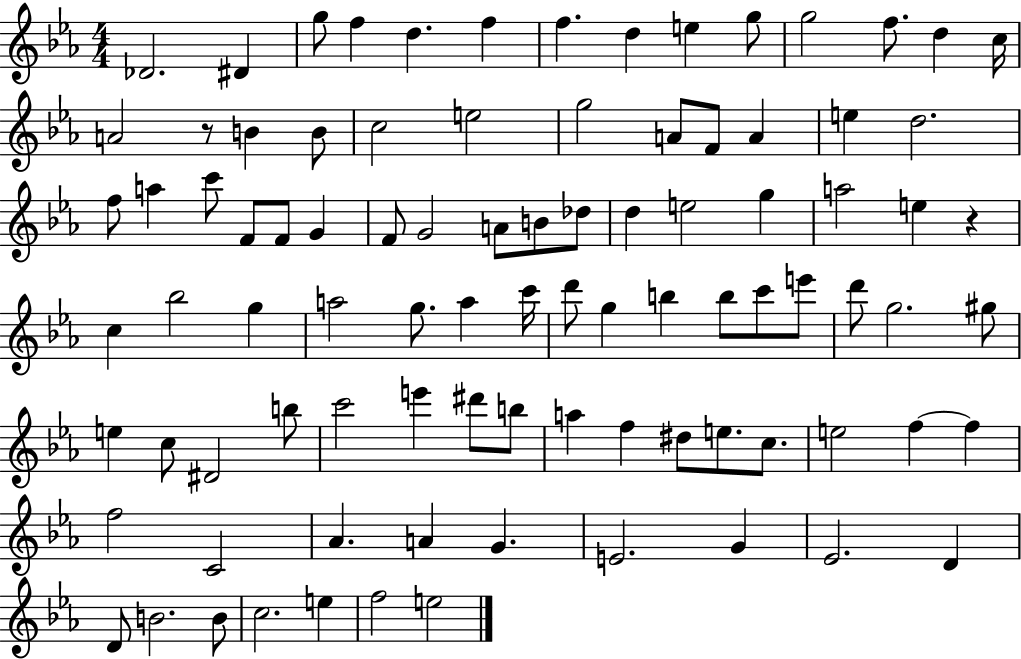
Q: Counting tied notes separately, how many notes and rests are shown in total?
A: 91